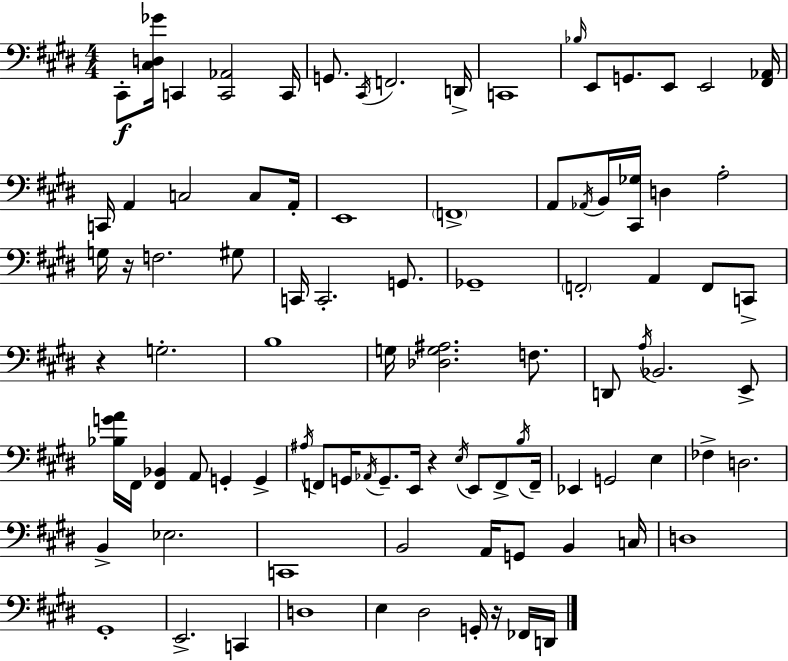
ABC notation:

X:1
T:
M:4/4
L:1/8
K:E clef=bass
!f!.C,, [C,=D,_G]/2 =C,,2 [=C,,_A,,]4 =C,,/2 | =G,,3/2 {/C,,/2} =F,,6 !accent!=D,,/2 | =C,,8 | {_B,/2} E,, =G,,3/2 E,, E,,4 [F,,_A,,]/2 |
=C,,/2 A,,2 =C,4 =C, .A,,/2 | E,,8 | !accent!=F,,8 | A,, {/_A,,/2} B,,/2 [C,,_G,]/2 =D,2 .=A,4 |
=G,/2 z/2 =F,6 ^G, | =C,,/2 .=C,,6 =G,,3/2 | !tenuto!_G,,8 | .=F,,4 A,,2 =F,, !accent!=C,, |
z2 .=G,6 | B,8 | =G,/2 [_D,=G,^A,]6 =F,3/2 | =D,, {/A,/2} _B,,6 !accent!E,, |
[_B,=GA]/2 F,,/2 [F,,_B,,]2 A,, .=G,,2 !accent!=G,,2 | {/^A,/2} =F,, =G,,/2 {/_A,,/2} !tenuto!=G,,3/2 E,,/2 z2 {/E,/2} E,, !accent!=F,, {/B,/2} !tenuto!=F,,/2 | _E,,2 =G,,4 =E,2 | !accent!_F,2 =D,6 |
!accent!B,,2 _E,6 | =C,,8 | B,,4 A,,/2 =G,, B,,2 =C,/2 | =D,8 |
.G,,8 | !accent!E,,6 =C,,2 | =D,8 | E,2 D,4 .=G,,/2 z/2 _F,,/2 =D,,/2 |]